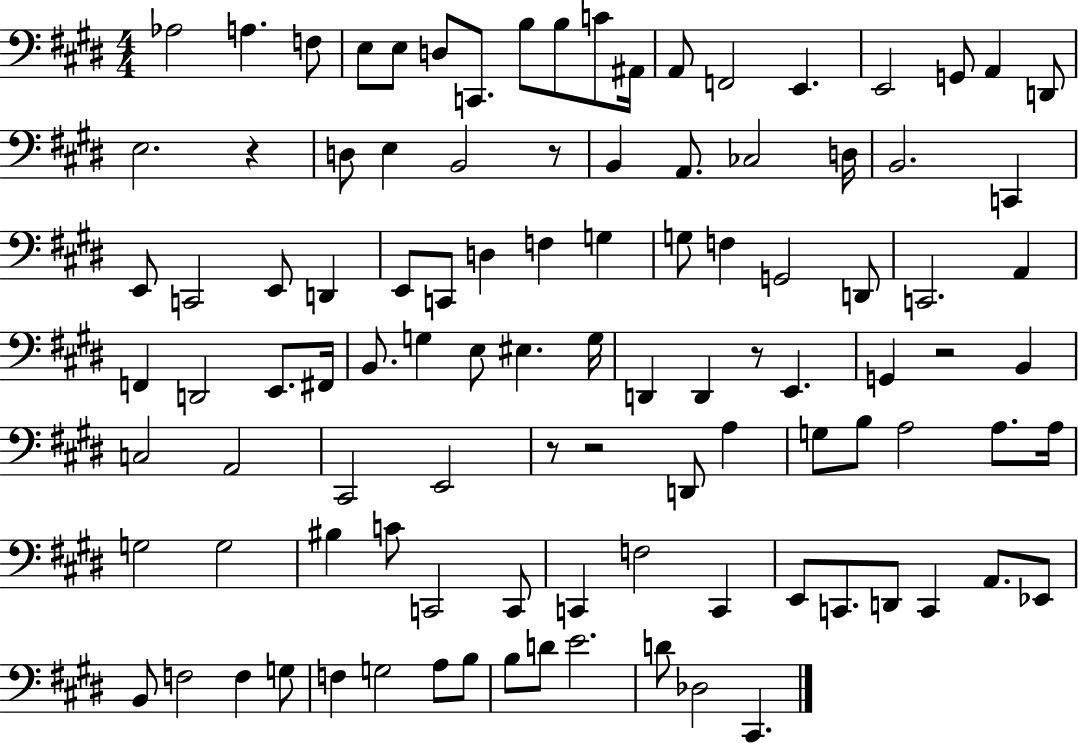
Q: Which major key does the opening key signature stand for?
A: E major